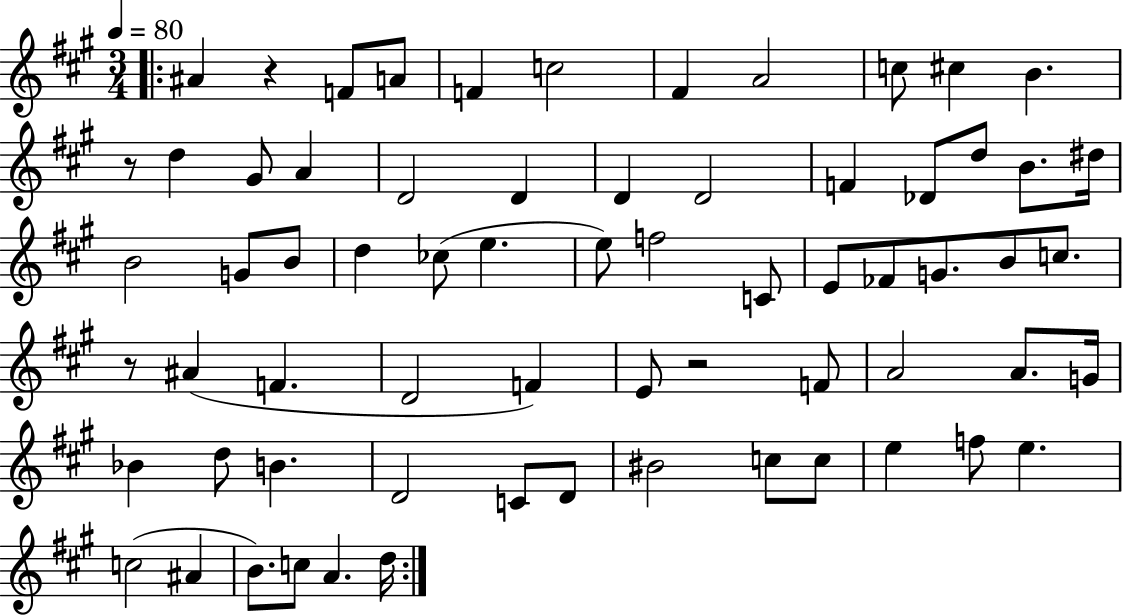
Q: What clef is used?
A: treble